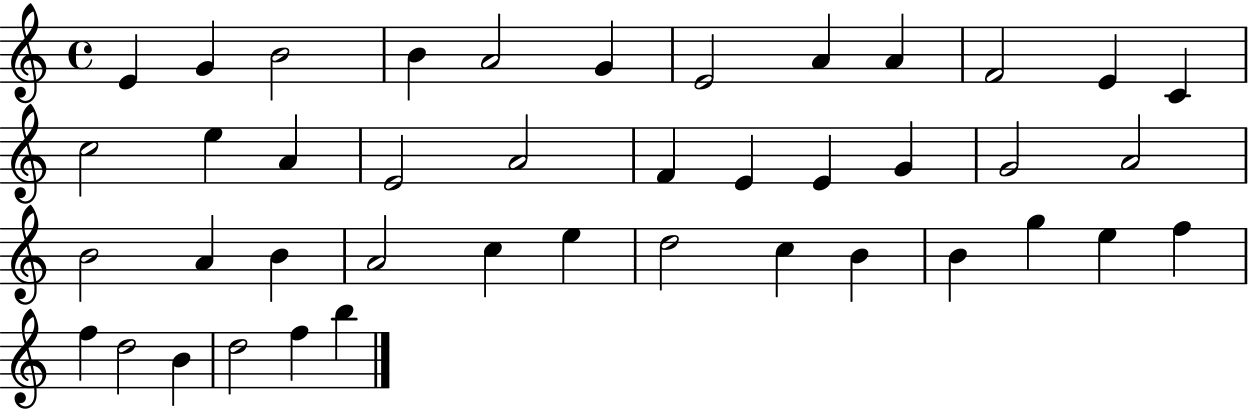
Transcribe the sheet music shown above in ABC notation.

X:1
T:
M:C
L:1/8
K:C
E2 G2 B4 | B2 A4 G2 | E4 A2 A2 | F4 E2 C2 |
c4 e2 A2 | E4 A4 | F2 E2 E2 G2 | G4 A4 |
B4 A2 B2 | A4 c2 e2 | d4 c2 B2 | B2 g2 e2 f2 |
f2 d4 B2 | d4 f2 b2 |]